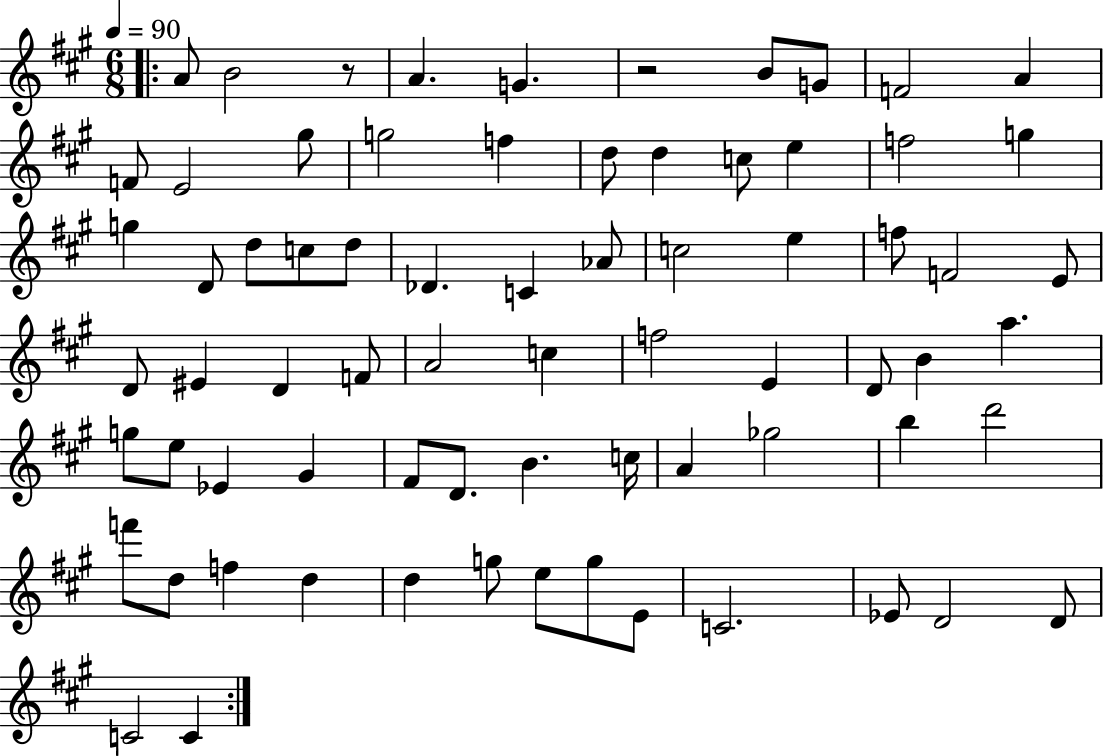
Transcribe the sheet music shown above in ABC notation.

X:1
T:
M:6/8
L:1/8
Q:1/4=90
K:A
|: A B4 z | A3 =G3 | z4 B =G | =F4 A2 |
=F E4 g | =g4 =f2 | d d2 =c e2 | =f4 =g2 |
=g2 D d =c d | _D3 =C2 _A | =c4 e2 | =f =F4 E |
D ^E2 D2 =F | A4 =c2 | =f4 E2 | D B2 a3 |
=g e _E2 ^G2 | F D3/2 B3 =c/2 | A2 _g4 | b2 d'4 |
=f' d =f2 d2 | d2 =g e =g E | =C6 | _E D4 D |
=C4 =C2 :|